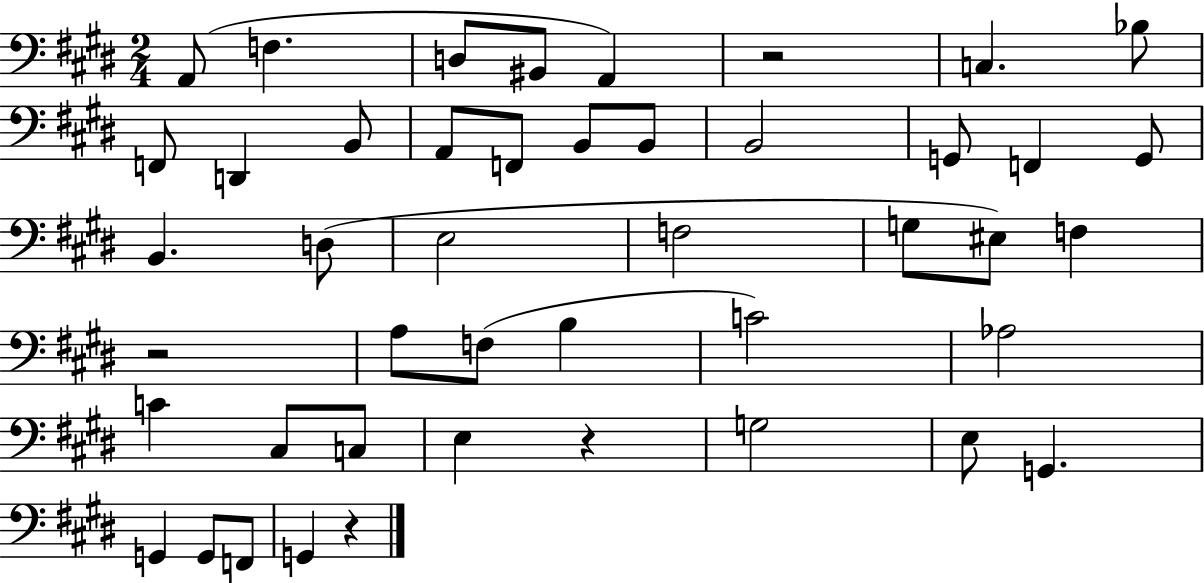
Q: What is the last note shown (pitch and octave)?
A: G2